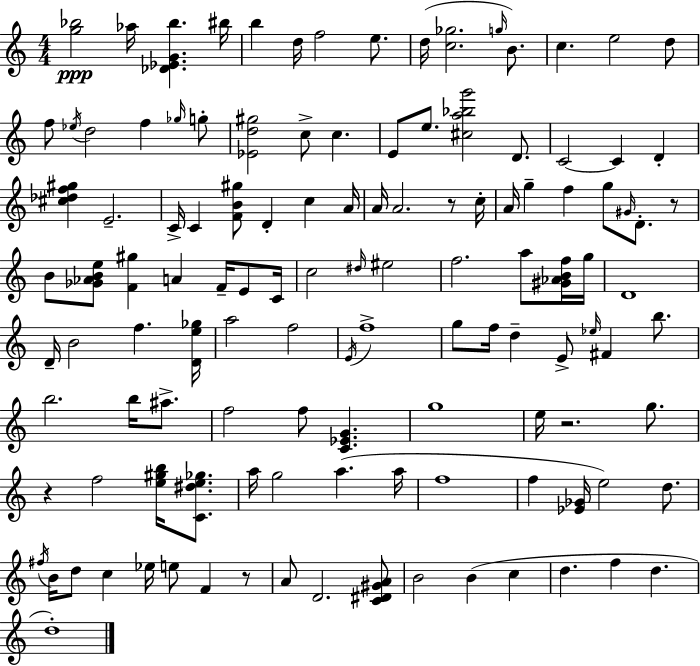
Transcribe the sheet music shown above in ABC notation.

X:1
T:
M:4/4
L:1/8
K:C
!ppp![g_b]4 _a/2 [_D_EG_b]3 ^b/2 | b2 d/2 f4 e3/2 | (d/2 [c_g]6 {=g/2} B3/2) | c3 e4 d |
f {/_e/2} d4 f2 {_g/2} .=g | [_Ed^g]4 !accent!c c3 | E e3/2 [^ca_bg']4 D3/2 | C4- C2 .D2 |
[^c_df^g]2 !tenuto!E6 | !accent!C/2 C2 [FB^g] .D2 c2 A/2 | A/2 A6 z .c/2 | A/2 !tenuto!g2 f2 g {^G/2} .D3/2 z |
B [_G_ABe] [F^g]2 =A2 !tenuto!F/2 E C/2 | c4 {^d/2} ^e4 | f6 a [^G_ABf]/2 =g/2 | D8 |
!tenuto!D/2 B4 f3 [De_g]/2 | a4 f4 | {/E/2} !accent!f8 | g f/2 !tenuto!d2 !accent!E {_e/2} ^F2 b3/2 |
b6 b/2 !accent!^a3/2 | f4 f [C_EG]3 | g8 | e/2 z6 g3/2 |
z2 f4 [e^gb]/2 [C^de_g]3/2 | a/2 g4 (a3 a/2 | f8 | f2 [_E_G]/2 =e4) d3/2 |
{/^f/2} B/2 d c2 _e/2 =e =F2 z | A D6 [C^D^GA] | B4 (B2 c2 | d3 f2 d3 |
.d8) |]